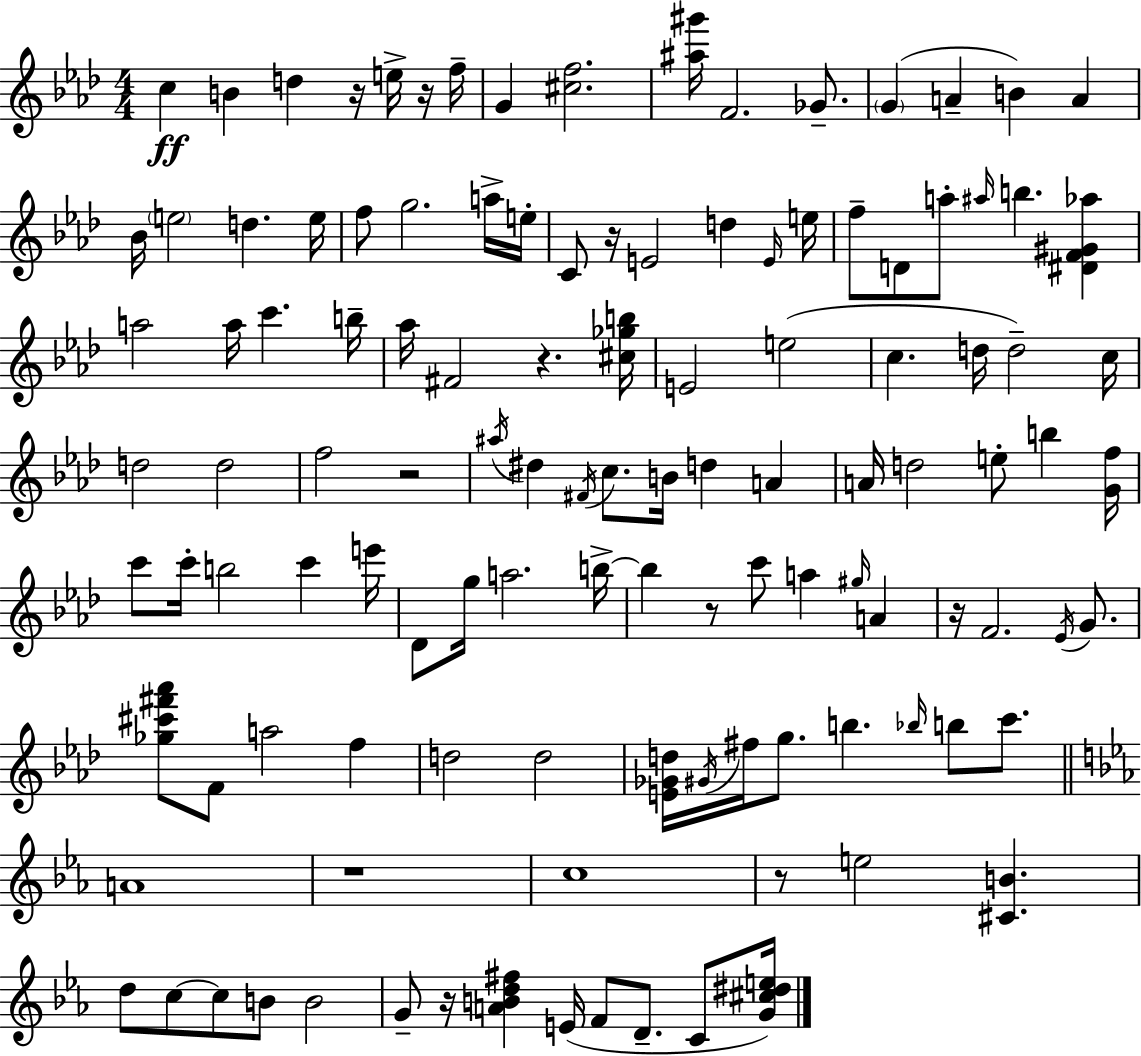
{
  \clef treble
  \numericTimeSignature
  \time 4/4
  \key f \minor
  c''4\ff b'4 d''4 r16 e''16-> r16 f''16-- | g'4 <cis'' f''>2. | <ais'' gis'''>16 f'2. ges'8.-- | \parenthesize g'4( a'4-- b'4) a'4 | \break bes'16 \parenthesize e''2 d''4. e''16 | f''8 g''2. a''16-> e''16-. | c'8 r16 e'2 d''4 \grace { e'16 } e''16 | f''8-- d'8 a''8-. \grace { ais''16 } b''4. <dis' f' gis' aes''>4 | \break a''2 a''16 c'''4. b''16-- | aes''16 fis'2 r4. <cis'' ges'' b''>16 | e'2 e''2( | c''4. d''16 d''2--) c''16 | \break d''2 d''2 | f''2 r2 | \acciaccatura { ais''16 } dis''4 \acciaccatura { fis'16 } c''8. b'16 d''4 a'4 | a'16 d''2 e''8-. b''4 <g' f''>16 | \break c'''8 c'''16-. b''2 c'''4 e'''16 | des'8 g''16 a''2. b''16->~ | b''4 r8 c'''8 a''4 \grace { gis''16 } a'4 | r16 f'2. \acciaccatura { ees'16 } g'8. | \break <ges'' cis''' fis''' aes'''>8 f'8 a''2 f''4 | d''2 d''2 | <e' ges' d''>16 \acciaccatura { gis'16 } fis''16 g''8. b''4. \grace { bes''16 } b''8 c'''8. | \bar "||" \break \key ees \major a'1 | r1 | c''1 | r8 e''2 <cis' b'>4. | \break d''8 c''8~ c''8 b'8 b'2 | g'8-- r16 <a' b' d'' fis''>4 e'16( f'8 d'8.-- c'8 <g' cis'' dis'' e''>16) | \bar "|."
}